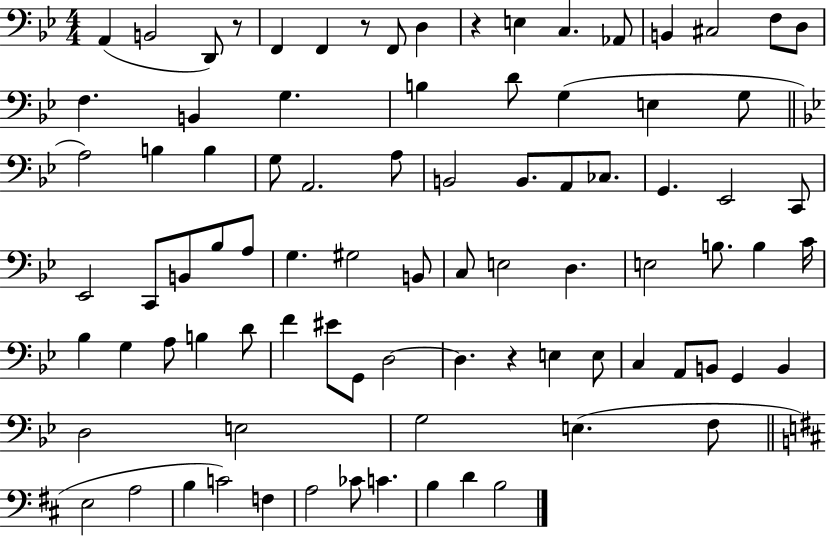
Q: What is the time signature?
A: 4/4